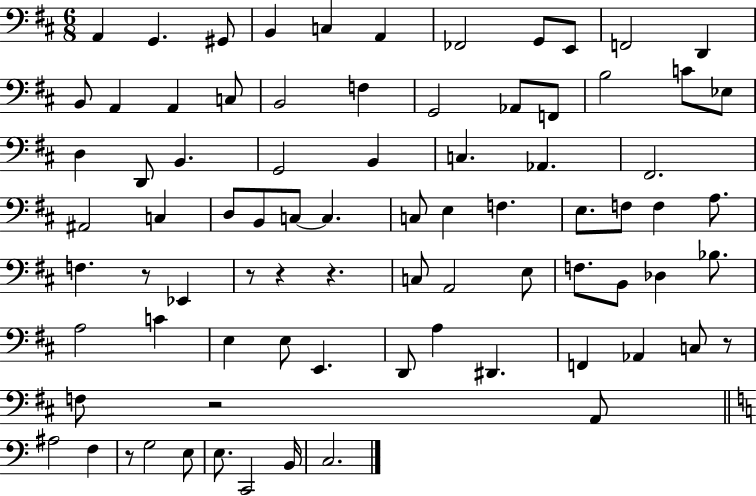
{
  \clef bass
  \numericTimeSignature
  \time 6/8
  \key d \major
  a,4 g,4. gis,8 | b,4 c4 a,4 | fes,2 g,8 e,8 | f,2 d,4 | \break b,8 a,4 a,4 c8 | b,2 f4 | g,2 aes,8 f,8 | b2 c'8 ees8 | \break d4 d,8 b,4. | g,2 b,4 | c4. aes,4. | fis,2. | \break ais,2 c4 | d8 b,8 c8~ c4. | c8 e4 f4. | e8. f8 f4 a8. | \break f4. r8 ees,4 | r8 r4 r4. | c8 a,2 e8 | f8. b,8 des4 bes8. | \break a2 c'4 | e4 e8 e,4. | d,8 a4 dis,4. | f,4 aes,4 c8 r8 | \break f8 r2 a,8 | \bar "||" \break \key a \minor ais2 f4 | r8 g2 e8 | e8. c,2 b,16 | c2. | \break \bar "|."
}